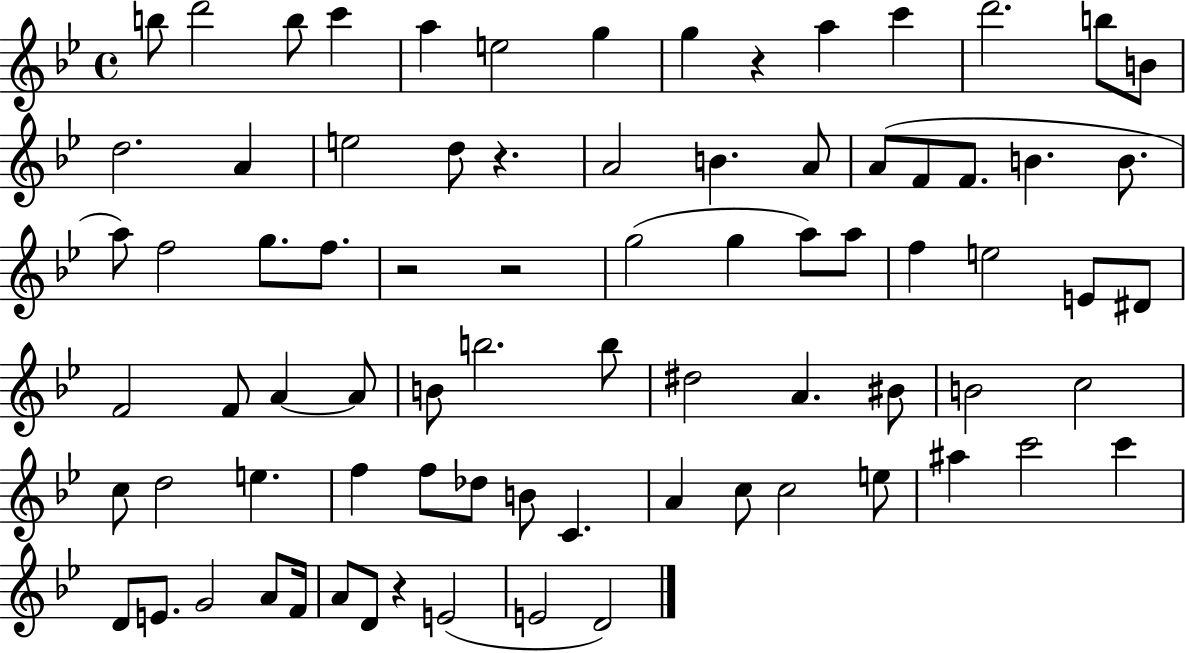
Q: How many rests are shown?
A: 5